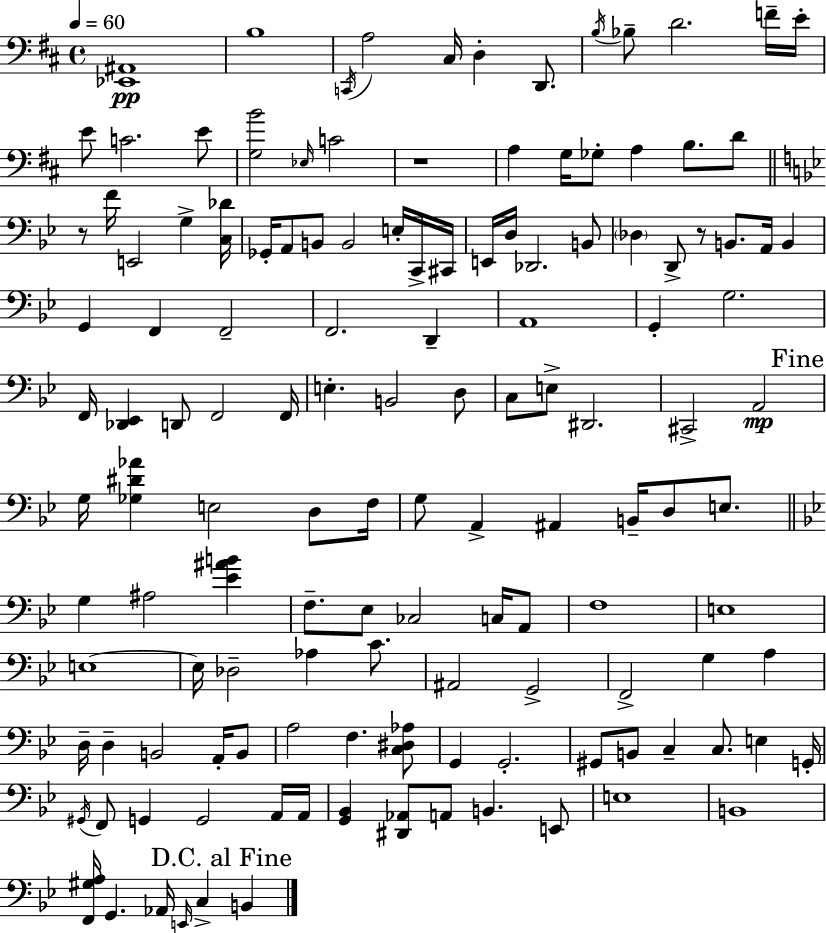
[Eb2,A#2]/w B3/w {C2/s} A3/h C#3/s D3/q D2/e. {B3/s} Bb3/e D4/h. F4/s E4/s E4/e C4/h. E4/e [G3,B4]/h {Eb3/s} C4/h R/w A3/q G3/s Gb3/e A3/q B3/e. D4/e R/e F4/s E2/h G3/q [C3,Db4]/s Gb2/s A2/e B2/e B2/h E3/s C2/s C#2/s E2/s D3/s Db2/h. B2/e Db3/q D2/e R/e B2/e. A2/s B2/q G2/q F2/q F2/h F2/h. D2/q A2/w G2/q G3/h. F2/s [Db2,Eb2]/q D2/e F2/h F2/s E3/q. B2/h D3/e C3/e E3/e D#2/h. C#2/h A2/h G3/s [Gb3,D#4,Ab4]/q E3/h D3/e F3/s G3/e A2/q A#2/q B2/s D3/e E3/e. G3/q A#3/h [Eb4,A#4,B4]/q F3/e. Eb3/e Cb3/h C3/s A2/e F3/w E3/w E3/w E3/s Db3/h Ab3/q C4/e. A#2/h G2/h F2/h G3/q A3/q D3/s D3/q B2/h A2/s B2/e A3/h F3/q. [C3,D#3,Ab3]/e G2/q G2/h. G#2/e B2/e C3/q C3/e. E3/q G2/s {G#2/s} F2/e G2/q G2/h A2/s A2/s [G2,Bb2]/q [D#2,Ab2]/e A2/e B2/q. E2/e E3/w B2/w [F2,G#3,A3]/s G2/q. Ab2/s {E2/s} C3/q B2/q